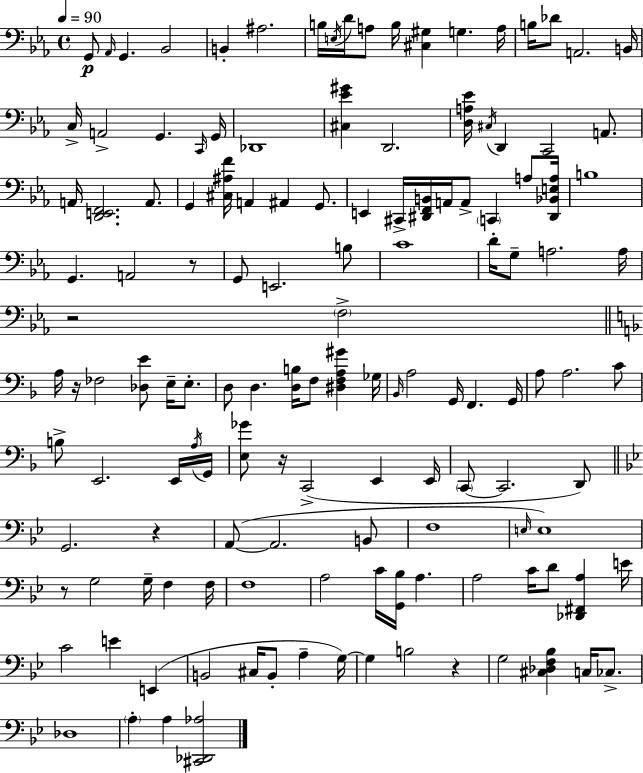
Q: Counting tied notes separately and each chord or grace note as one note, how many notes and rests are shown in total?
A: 136